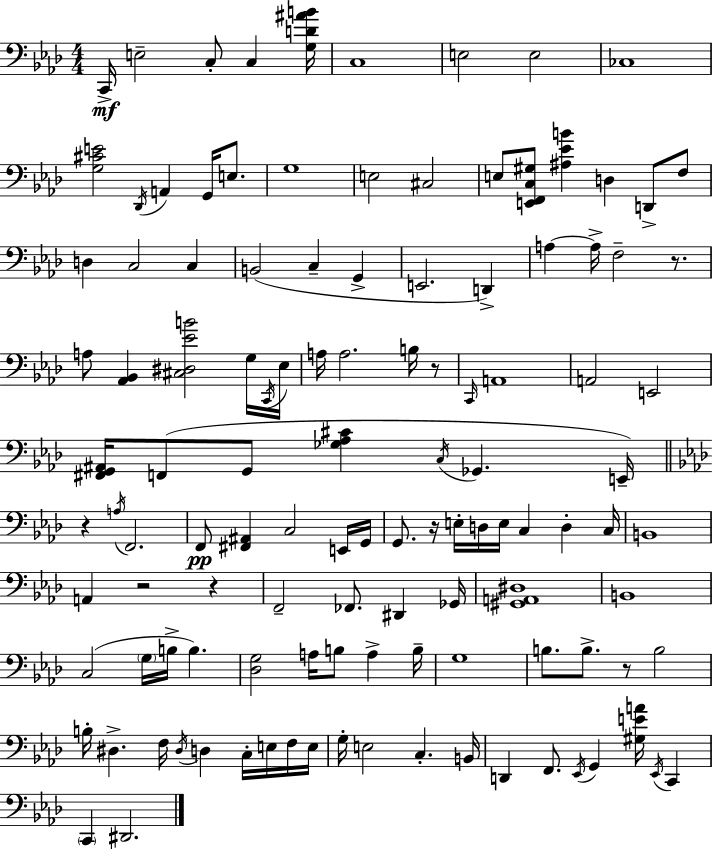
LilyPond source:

{
  \clef bass
  \numericTimeSignature
  \time 4/4
  \key f \minor
  c,16->\mf e2-- c8-. c4 <g d' ais' b'>16 | c1 | e2 e2 | ces1 | \break <g cis' e'>2 \acciaccatura { des,16 } a,4 g,16 e8. | g1 | e2 cis2 | e8 <e, f, c gis>8 <ais ees' b'>4 d4 d,8-> f8 | \break d4 c2 c4 | b,2( c4-- g,4-> | e,2. d,4->) | a4~ a16-> f2-- r8. | \break a8 <aes, bes,>4 <cis dis ees' b'>2 g16 \acciaccatura { c,16 } ees16 | a16 a2. b16 r8 | \grace { c,16 } a,1 | a,2 e,2 | \break <fis, g, ais,>16 f,8( g,8 <ges aes cis'>4 \acciaccatura { c16 } ges,4. e,16--) | \bar "||" \break \key f \minor r4 \acciaccatura { a16 } f,2. | f,8\pp <fis, ais,>4 c2 e,16 g,16 | g,8. r16 e16-. d16 e16 c4 d4-. c16 | b,1 | \break a,4 r2 r4 | f,2-- fes,8. dis,4 ges,16 | <gis, a, dis>1 | b,1 | \break c2( \parenthesize g16 b16-> b4.) | <des g>2 a16 b8 a4-> b16-- | g1 | b8. b8.-> r8 b2 | \break b16-. dis4.-> f16 \acciaccatura { dis16 } d4 c16-. e16 f16 e16 | g16-. e2 c4.-. b,16 | d,4 f,8. \acciaccatura { ees,16 } g,4 <gis e' a'>16 \acciaccatura { ees,16 } c,4 | \parenthesize c,4 dis,2. | \break \bar "|."
}